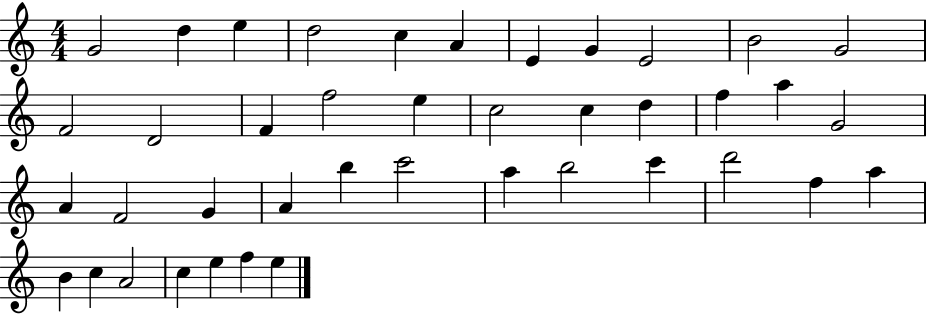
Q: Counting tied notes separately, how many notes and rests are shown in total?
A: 41